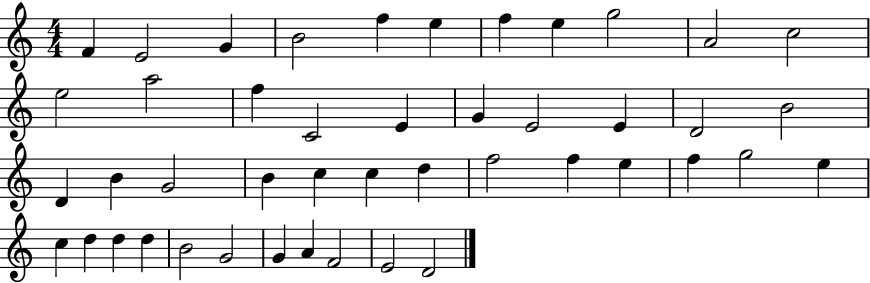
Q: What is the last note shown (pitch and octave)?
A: D4